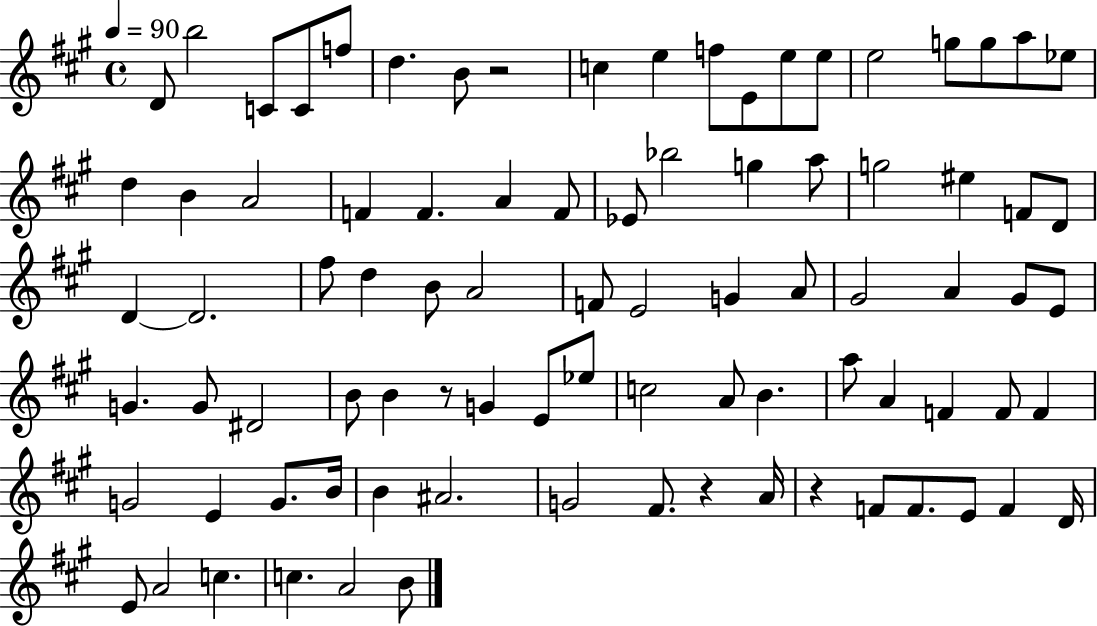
{
  \clef treble
  \time 4/4
  \defaultTimeSignature
  \key a \major
  \tempo 4 = 90
  d'8 b''2 c'8 c'8 f''8 | d''4. b'8 r2 | c''4 e''4 f''8 e'8 e''8 e''8 | e''2 g''8 g''8 a''8 ees''8 | \break d''4 b'4 a'2 | f'4 f'4. a'4 f'8 | ees'8 bes''2 g''4 a''8 | g''2 eis''4 f'8 d'8 | \break d'4~ d'2. | fis''8 d''4 b'8 a'2 | f'8 e'2 g'4 a'8 | gis'2 a'4 gis'8 e'8 | \break g'4. g'8 dis'2 | b'8 b'4 r8 g'4 e'8 ees''8 | c''2 a'8 b'4. | a''8 a'4 f'4 f'8 f'4 | \break g'2 e'4 g'8. b'16 | b'4 ais'2. | g'2 fis'8. r4 a'16 | r4 f'8 f'8. e'8 f'4 d'16 | \break e'8 a'2 c''4. | c''4. a'2 b'8 | \bar "|."
}